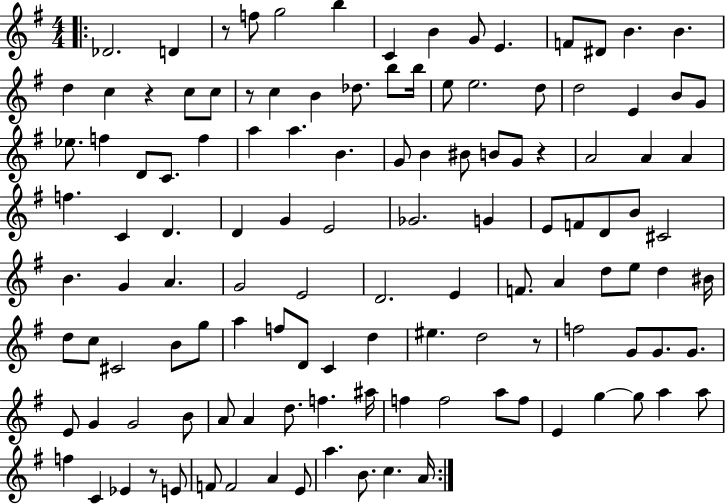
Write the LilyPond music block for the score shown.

{
  \clef treble
  \numericTimeSignature
  \time 4/4
  \key g \major
  \repeat volta 2 { \bar ".|:" des'2. d'4 | r8 f''8 g''2 b''4 | c'4 b'4 g'8 e'4. | f'8 dis'8 b'4. b'4. | \break d''4 c''4 r4 c''8 c''8 | r8 c''4 b'4 des''8. b''8 b''16 | e''8 e''2. d''8 | d''2 e'4 b'8 g'8 | \break ees''8. f''4 d'8 c'8. f''4 | a''4 a''4. b'4. | g'8 b'4 bis'8 b'8 g'8 r4 | a'2 a'4 a'4 | \break f''4. c'4 d'4. | d'4 g'4 e'2 | ges'2. g'4 | e'8 f'8 d'8 b'8 cis'2 | \break b'4. g'4 a'4. | g'2 e'2 | d'2. e'4 | f'8. a'4 d''8 e''8 d''4 bis'16 | \break d''8 c''8 cis'2 b'8 g''8 | a''4 f''8 d'8 c'4 d''4 | eis''4. d''2 r8 | f''2 g'8 g'8. g'8. | \break e'8 g'4 g'2 b'8 | a'8 a'4 d''8. f''4. ais''16 | f''4 f''2 a''8 f''8 | e'4 g''4~ g''8 a''4 a''8 | \break f''4 c'4 ees'4 r8 e'8 | f'8 f'2 a'4 e'8 | a''4. b'8. c''4. a'16 | }
}